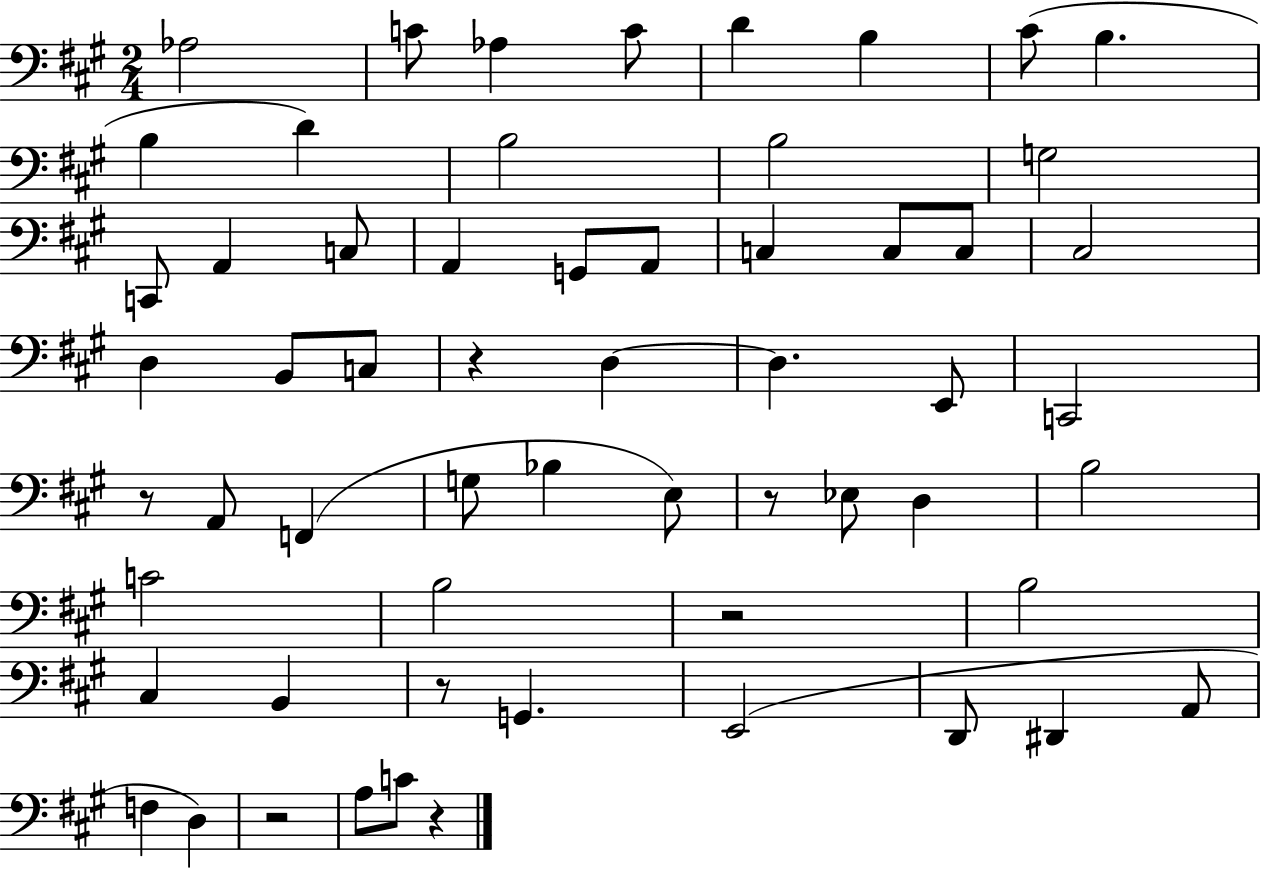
Ab3/h C4/e Ab3/q C4/e D4/q B3/q C#4/e B3/q. B3/q D4/q B3/h B3/h G3/h C2/e A2/q C3/e A2/q G2/e A2/e C3/q C3/e C3/e C#3/h D3/q B2/e C3/e R/q D3/q D3/q. E2/e C2/h R/e A2/e F2/q G3/e Bb3/q E3/e R/e Eb3/e D3/q B3/h C4/h B3/h R/h B3/h C#3/q B2/q R/e G2/q. E2/h D2/e D#2/q A2/e F3/q D3/q R/h A3/e C4/e R/q